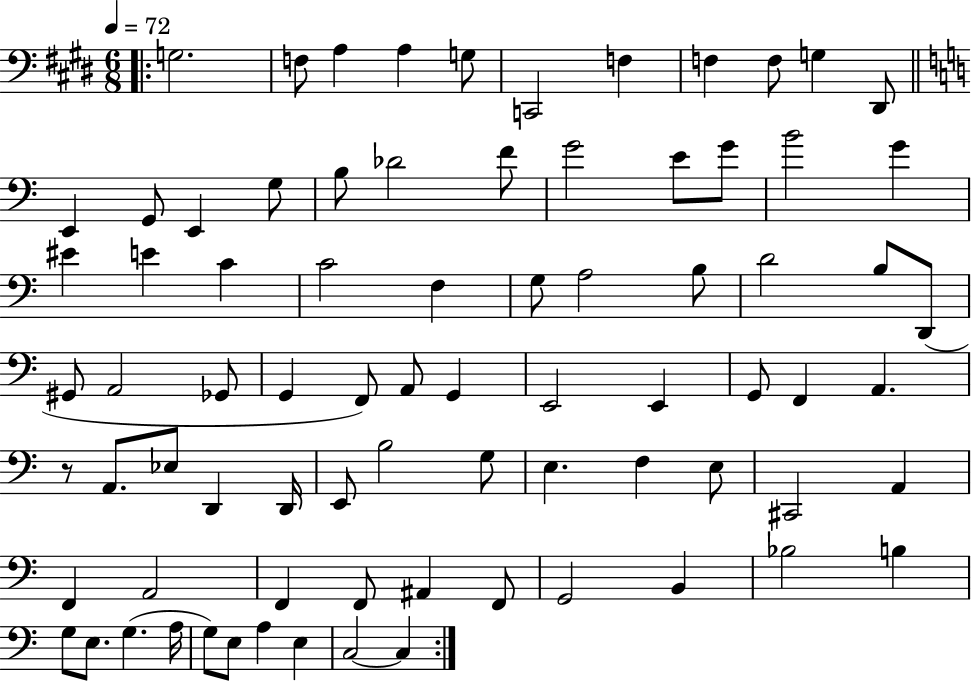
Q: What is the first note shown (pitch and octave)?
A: G3